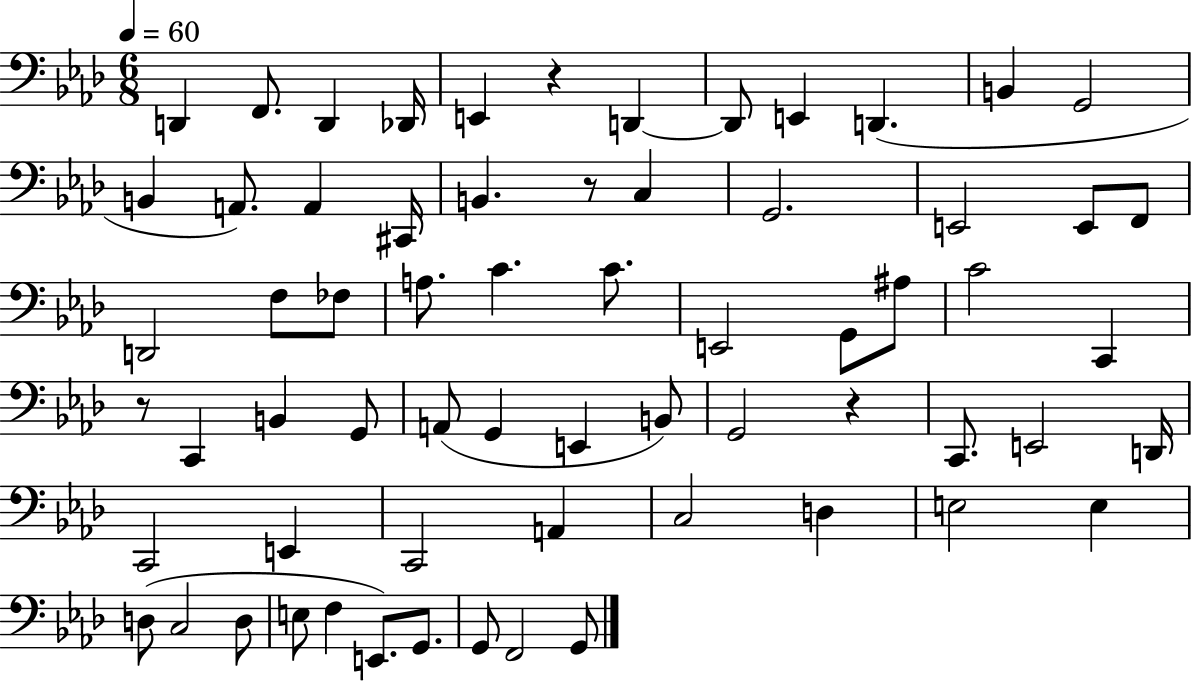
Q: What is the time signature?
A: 6/8